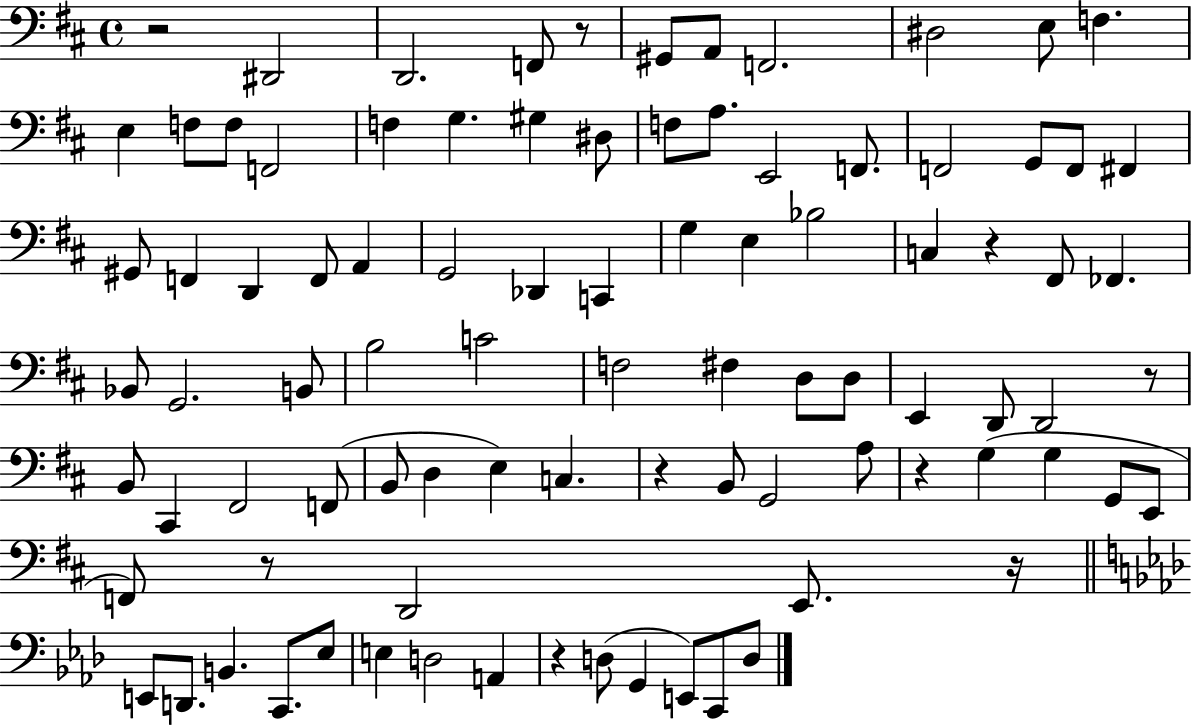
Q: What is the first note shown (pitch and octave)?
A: D#2